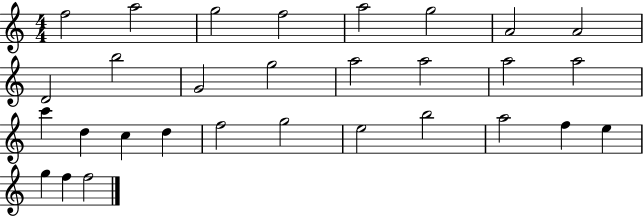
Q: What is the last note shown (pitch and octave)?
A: F5